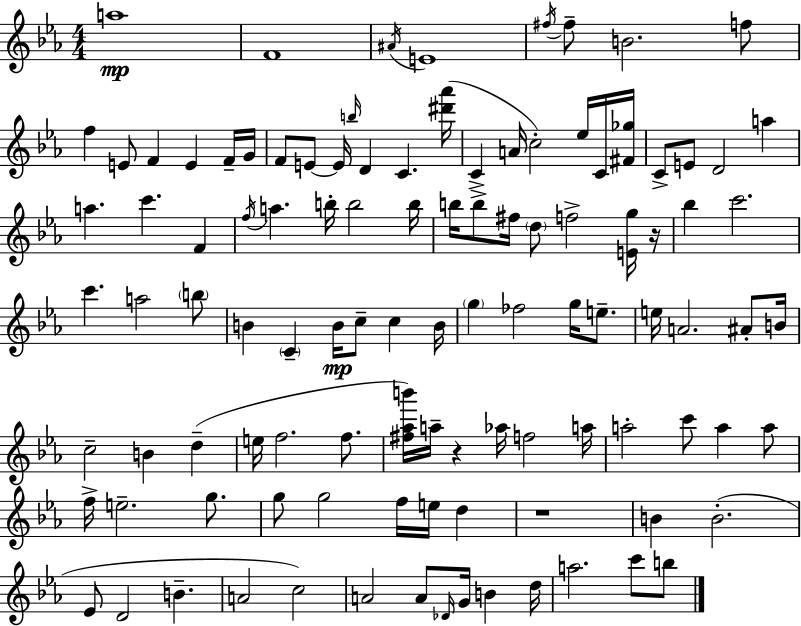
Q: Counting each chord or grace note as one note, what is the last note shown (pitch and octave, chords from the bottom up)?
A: B5